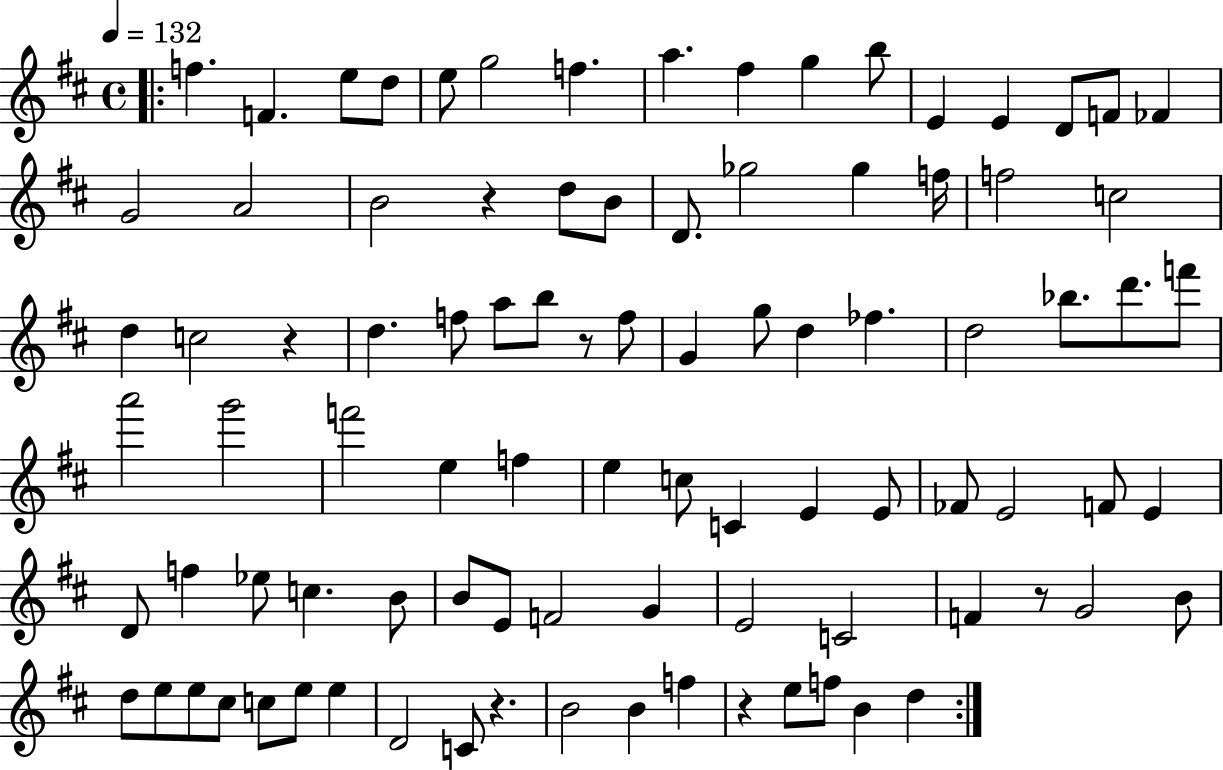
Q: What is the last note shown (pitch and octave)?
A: D5